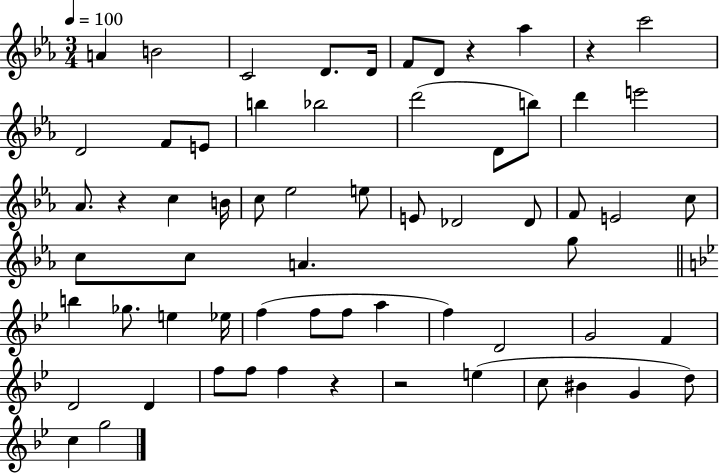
A4/q B4/h C4/h D4/e. D4/s F4/e D4/e R/q Ab5/q R/q C6/h D4/h F4/e E4/e B5/q Bb5/h D6/h D4/e B5/e D6/q E6/h Ab4/e. R/q C5/q B4/s C5/e Eb5/h E5/e E4/e Db4/h Db4/e F4/e E4/h C5/e C5/e C5/e A4/q. G5/e B5/q Gb5/e. E5/q Eb5/s F5/q F5/e F5/e A5/q F5/q D4/h G4/h F4/q D4/h D4/q F5/e F5/e F5/q R/q R/h E5/q C5/e B#4/q G4/q D5/e C5/q G5/h